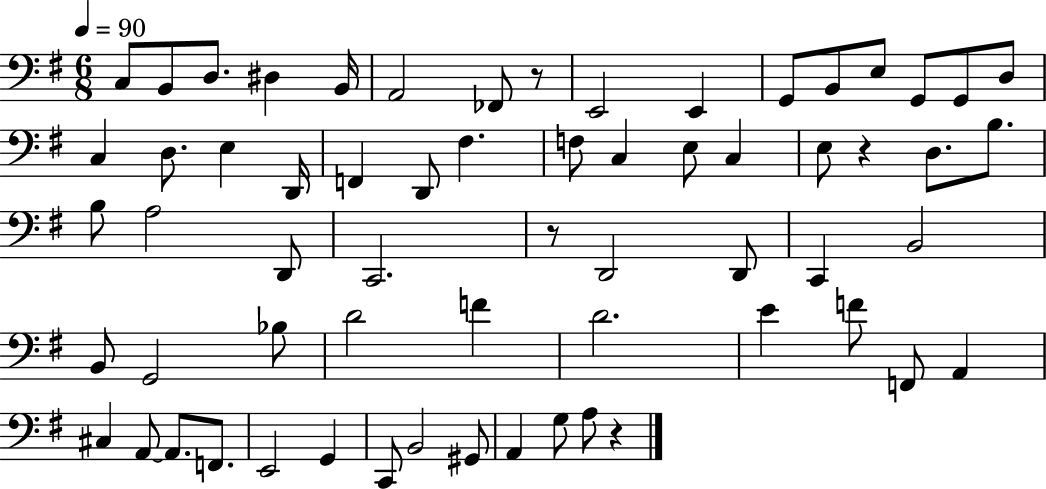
C3/e B2/e D3/e. D#3/q B2/s A2/h Fb2/e R/e E2/h E2/q G2/e B2/e E3/e G2/e G2/e D3/e C3/q D3/e. E3/q D2/s F2/q D2/e F#3/q. F3/e C3/q E3/e C3/q E3/e R/q D3/e. B3/e. B3/e A3/h D2/e C2/h. R/e D2/h D2/e C2/q B2/h B2/e G2/h Bb3/e D4/h F4/q D4/h. E4/q F4/e F2/e A2/q C#3/q A2/e A2/e. F2/e. E2/h G2/q C2/e B2/h G#2/e A2/q G3/e A3/e R/q